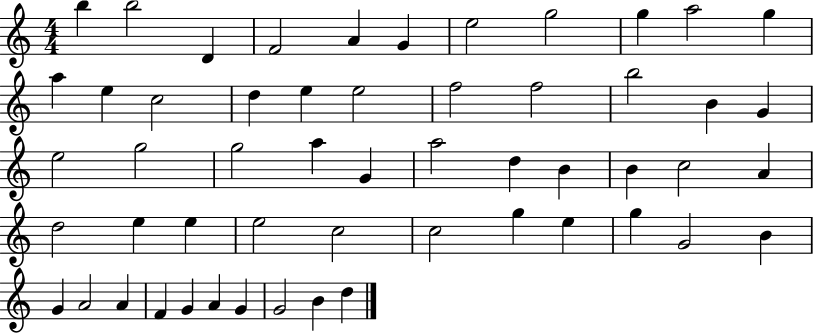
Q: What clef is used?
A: treble